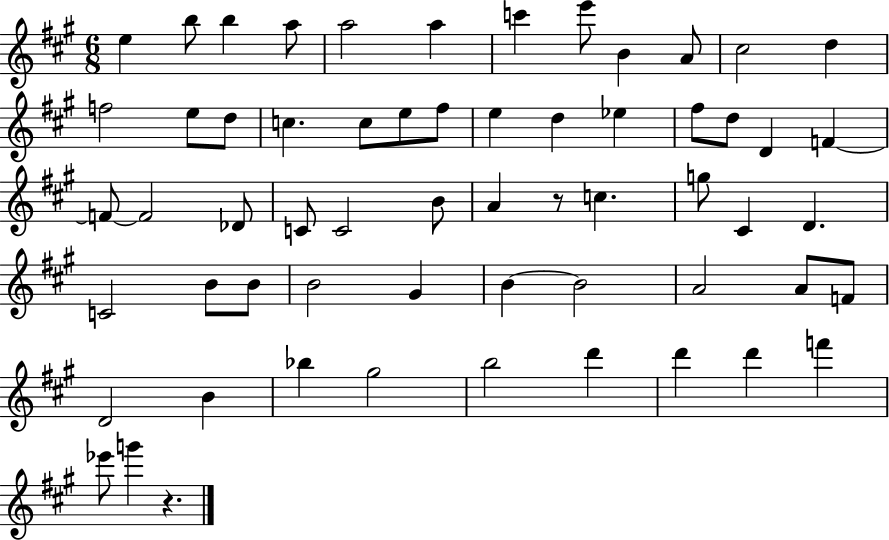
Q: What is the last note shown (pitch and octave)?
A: G6